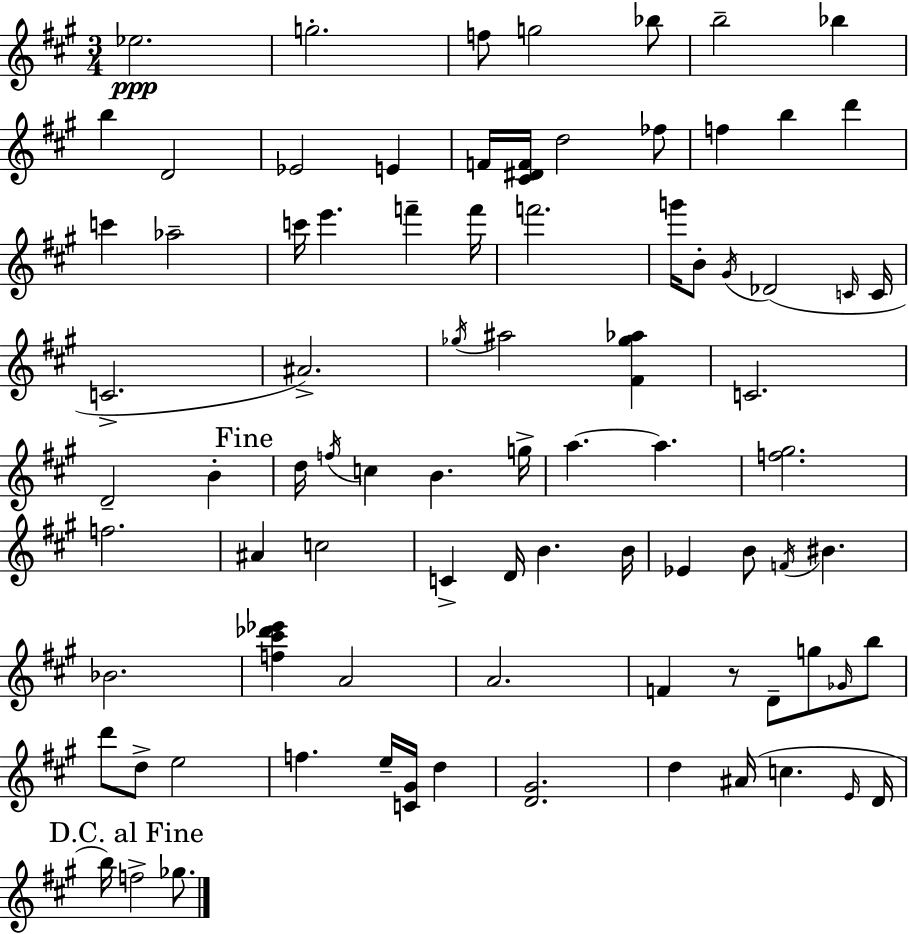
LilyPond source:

{
  \clef treble
  \numericTimeSignature
  \time 3/4
  \key a \major
  ees''2.\ppp | g''2.-. | f''8 g''2 bes''8 | b''2-- bes''4 | \break b''4 d'2 | ees'2 e'4 | f'16 <cis' dis' f'>16 d''2 fes''8 | f''4 b''4 d'''4 | \break c'''4 aes''2-- | c'''16 e'''4. f'''4-- f'''16 | f'''2. | g'''16 b'8-. \acciaccatura { gis'16 } des'2( \grace { c'16 } c'16 | \break c'2.-> | ais'2.->) | \acciaccatura { ges''16 } ais''2 <fis' ges'' aes''>4 | c'2. | \break d'2-- b'4-. | \once \override Score.RehearsalMark.break-visibility = #begin-of-line-invisible \once \override Score.RehearsalMark.self-alignment-X = #RIGHT \mark "Fine" d''16 \acciaccatura { f''16 } c''4 b'4. g''16-> | a''4.~ a''4. | <f'' gis''>2. | \break f''2. | ais'4 c''2 | c'4-> d'16 b'4. b'16 | ees'4 b'8 \acciaccatura { f'16 } bis'4. | \break bes'2. | <f'' cis''' des''' ees'''>4 a'2 | a'2. | f'4 r8 d'8-- g''8 \grace { ges'16 } b''8 | \break d'''8 d''8-> e''2 | f''4. e''16-- <c' gis'>16 d''4 | <d' gis'>2. | d''4 ais'16( c''4. \grace { e'16 } d'16 | \break b''16) f''2-> ges''8. | \once \override Score.RehearsalMark.break-visibility = #begin-of-line-invisible \once \override Score.RehearsalMark.self-alignment-X = #RIGHT \mark "D.C. al Fine" \bar "|."
}